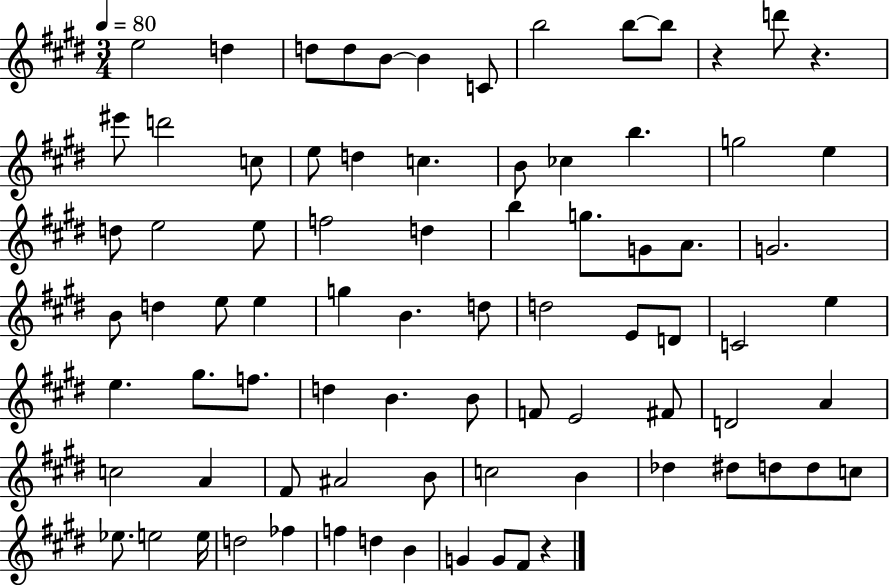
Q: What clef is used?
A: treble